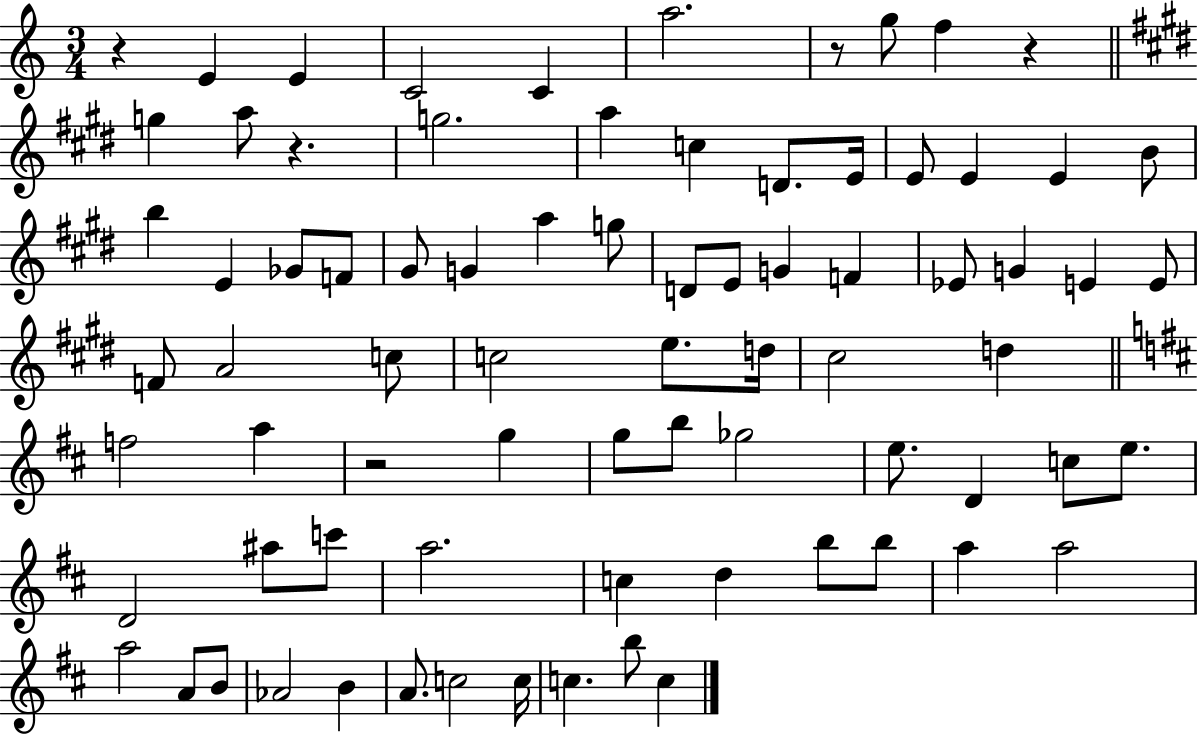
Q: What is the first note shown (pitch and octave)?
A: E4